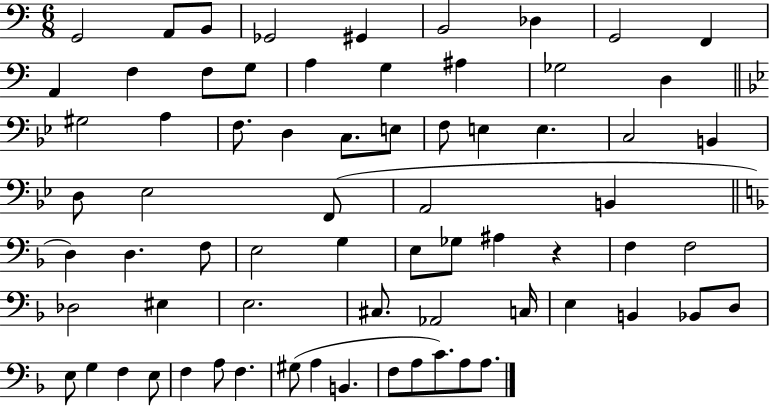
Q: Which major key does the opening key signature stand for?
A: C major